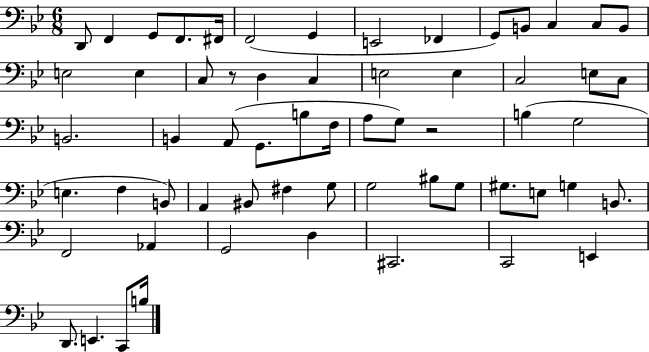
D2/e F2/q G2/e F2/e. F#2/s F2/h G2/q E2/h Fb2/q G2/e B2/e C3/q C3/e B2/e E3/h E3/q C3/e R/e D3/q C3/q E3/h E3/q C3/h E3/e C3/e B2/h. B2/q A2/e G2/e. B3/e F3/s A3/e G3/e R/h B3/q G3/h E3/q. F3/q B2/e A2/q B#2/e F#3/q G3/e G3/h B#3/e G3/e G#3/e. E3/e G3/q B2/e. F2/h Ab2/q G2/h D3/q C#2/h. C2/h E2/q D2/e. E2/q. C2/e B3/s